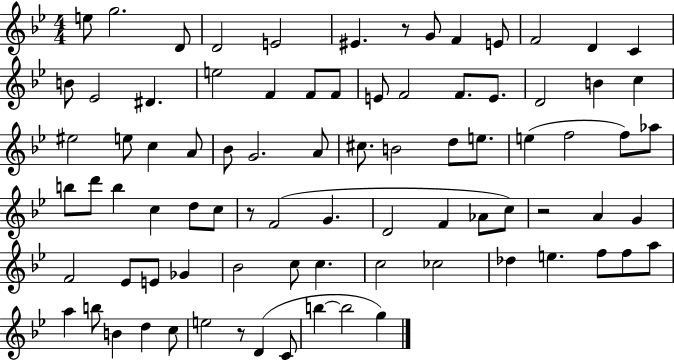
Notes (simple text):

E5/e G5/h. D4/e D4/h E4/h E#4/q. R/e G4/e F4/q E4/e F4/h D4/q C4/q B4/e Eb4/h D#4/q. E5/h F4/q F4/e F4/e E4/e F4/h F4/e. E4/e. D4/h B4/q C5/q E#5/h E5/e C5/q A4/e Bb4/e G4/h. A4/e C#5/e. B4/h D5/e E5/e. E5/q F5/h F5/e Ab5/e B5/e D6/e B5/q C5/q D5/e C5/e R/e F4/h G4/q. D4/h F4/q Ab4/e C5/e R/h A4/q G4/q F4/h Eb4/e E4/e Gb4/q Bb4/h C5/e C5/q. C5/h Cb5/h Db5/q E5/q. F5/e F5/e A5/e A5/q B5/e B4/q D5/q C5/e E5/h R/e D4/q C4/e B5/q B5/h G5/q